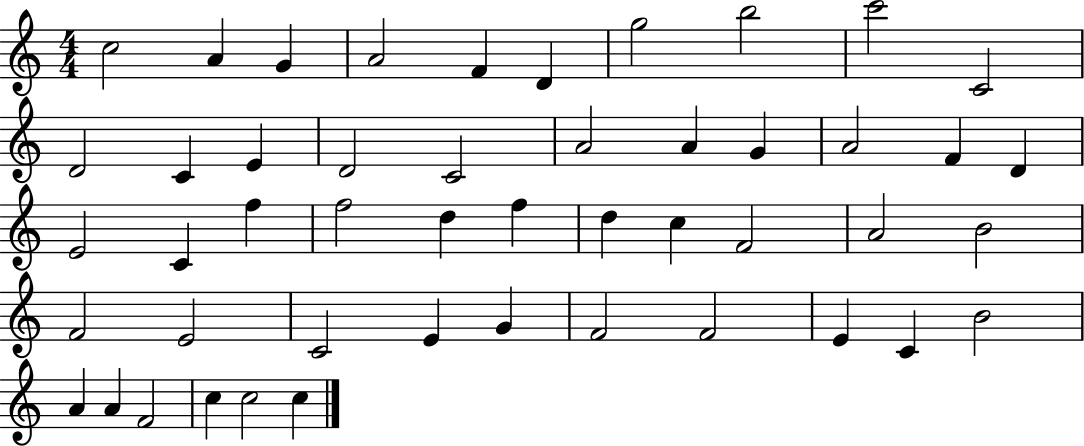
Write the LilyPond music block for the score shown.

{
  \clef treble
  \numericTimeSignature
  \time 4/4
  \key c \major
  c''2 a'4 g'4 | a'2 f'4 d'4 | g''2 b''2 | c'''2 c'2 | \break d'2 c'4 e'4 | d'2 c'2 | a'2 a'4 g'4 | a'2 f'4 d'4 | \break e'2 c'4 f''4 | f''2 d''4 f''4 | d''4 c''4 f'2 | a'2 b'2 | \break f'2 e'2 | c'2 e'4 g'4 | f'2 f'2 | e'4 c'4 b'2 | \break a'4 a'4 f'2 | c''4 c''2 c''4 | \bar "|."
}